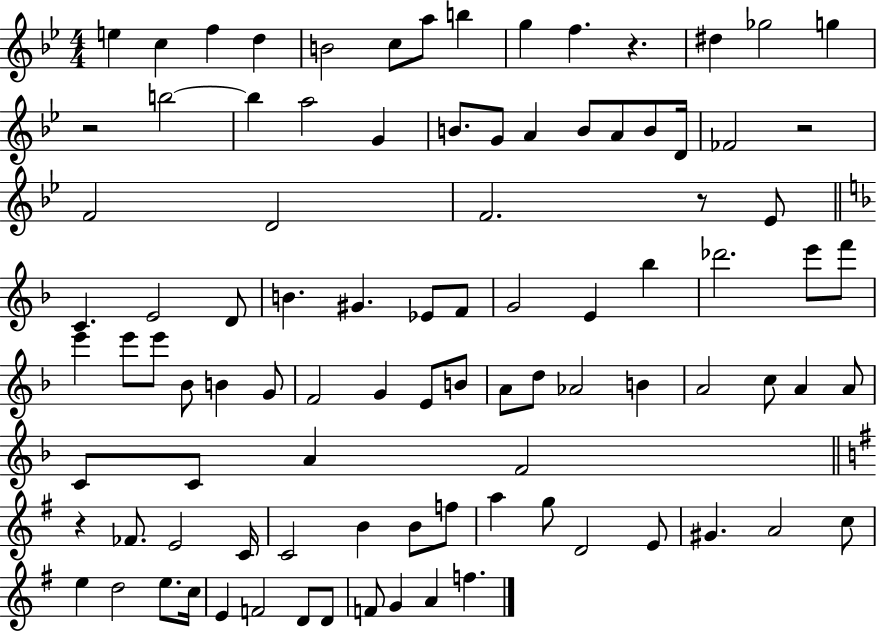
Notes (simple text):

E5/q C5/q F5/q D5/q B4/h C5/e A5/e B5/q G5/q F5/q. R/q. D#5/q Gb5/h G5/q R/h B5/h B5/q A5/h G4/q B4/e. G4/e A4/q B4/e A4/e B4/e D4/s Fb4/h R/h F4/h D4/h F4/h. R/e Eb4/e C4/q. E4/h D4/e B4/q. G#4/q. Eb4/e F4/e G4/h E4/q Bb5/q Db6/h. E6/e F6/e E6/q E6/e E6/e Bb4/e B4/q G4/e F4/h G4/q E4/e B4/e A4/e D5/e Ab4/h B4/q A4/h C5/e A4/q A4/e C4/e C4/e A4/q F4/h R/q Fb4/e. E4/h C4/s C4/h B4/q B4/e F5/e A5/q G5/e D4/h E4/e G#4/q. A4/h C5/e E5/q D5/h E5/e. C5/s E4/q F4/h D4/e D4/e F4/e G4/q A4/q F5/q.